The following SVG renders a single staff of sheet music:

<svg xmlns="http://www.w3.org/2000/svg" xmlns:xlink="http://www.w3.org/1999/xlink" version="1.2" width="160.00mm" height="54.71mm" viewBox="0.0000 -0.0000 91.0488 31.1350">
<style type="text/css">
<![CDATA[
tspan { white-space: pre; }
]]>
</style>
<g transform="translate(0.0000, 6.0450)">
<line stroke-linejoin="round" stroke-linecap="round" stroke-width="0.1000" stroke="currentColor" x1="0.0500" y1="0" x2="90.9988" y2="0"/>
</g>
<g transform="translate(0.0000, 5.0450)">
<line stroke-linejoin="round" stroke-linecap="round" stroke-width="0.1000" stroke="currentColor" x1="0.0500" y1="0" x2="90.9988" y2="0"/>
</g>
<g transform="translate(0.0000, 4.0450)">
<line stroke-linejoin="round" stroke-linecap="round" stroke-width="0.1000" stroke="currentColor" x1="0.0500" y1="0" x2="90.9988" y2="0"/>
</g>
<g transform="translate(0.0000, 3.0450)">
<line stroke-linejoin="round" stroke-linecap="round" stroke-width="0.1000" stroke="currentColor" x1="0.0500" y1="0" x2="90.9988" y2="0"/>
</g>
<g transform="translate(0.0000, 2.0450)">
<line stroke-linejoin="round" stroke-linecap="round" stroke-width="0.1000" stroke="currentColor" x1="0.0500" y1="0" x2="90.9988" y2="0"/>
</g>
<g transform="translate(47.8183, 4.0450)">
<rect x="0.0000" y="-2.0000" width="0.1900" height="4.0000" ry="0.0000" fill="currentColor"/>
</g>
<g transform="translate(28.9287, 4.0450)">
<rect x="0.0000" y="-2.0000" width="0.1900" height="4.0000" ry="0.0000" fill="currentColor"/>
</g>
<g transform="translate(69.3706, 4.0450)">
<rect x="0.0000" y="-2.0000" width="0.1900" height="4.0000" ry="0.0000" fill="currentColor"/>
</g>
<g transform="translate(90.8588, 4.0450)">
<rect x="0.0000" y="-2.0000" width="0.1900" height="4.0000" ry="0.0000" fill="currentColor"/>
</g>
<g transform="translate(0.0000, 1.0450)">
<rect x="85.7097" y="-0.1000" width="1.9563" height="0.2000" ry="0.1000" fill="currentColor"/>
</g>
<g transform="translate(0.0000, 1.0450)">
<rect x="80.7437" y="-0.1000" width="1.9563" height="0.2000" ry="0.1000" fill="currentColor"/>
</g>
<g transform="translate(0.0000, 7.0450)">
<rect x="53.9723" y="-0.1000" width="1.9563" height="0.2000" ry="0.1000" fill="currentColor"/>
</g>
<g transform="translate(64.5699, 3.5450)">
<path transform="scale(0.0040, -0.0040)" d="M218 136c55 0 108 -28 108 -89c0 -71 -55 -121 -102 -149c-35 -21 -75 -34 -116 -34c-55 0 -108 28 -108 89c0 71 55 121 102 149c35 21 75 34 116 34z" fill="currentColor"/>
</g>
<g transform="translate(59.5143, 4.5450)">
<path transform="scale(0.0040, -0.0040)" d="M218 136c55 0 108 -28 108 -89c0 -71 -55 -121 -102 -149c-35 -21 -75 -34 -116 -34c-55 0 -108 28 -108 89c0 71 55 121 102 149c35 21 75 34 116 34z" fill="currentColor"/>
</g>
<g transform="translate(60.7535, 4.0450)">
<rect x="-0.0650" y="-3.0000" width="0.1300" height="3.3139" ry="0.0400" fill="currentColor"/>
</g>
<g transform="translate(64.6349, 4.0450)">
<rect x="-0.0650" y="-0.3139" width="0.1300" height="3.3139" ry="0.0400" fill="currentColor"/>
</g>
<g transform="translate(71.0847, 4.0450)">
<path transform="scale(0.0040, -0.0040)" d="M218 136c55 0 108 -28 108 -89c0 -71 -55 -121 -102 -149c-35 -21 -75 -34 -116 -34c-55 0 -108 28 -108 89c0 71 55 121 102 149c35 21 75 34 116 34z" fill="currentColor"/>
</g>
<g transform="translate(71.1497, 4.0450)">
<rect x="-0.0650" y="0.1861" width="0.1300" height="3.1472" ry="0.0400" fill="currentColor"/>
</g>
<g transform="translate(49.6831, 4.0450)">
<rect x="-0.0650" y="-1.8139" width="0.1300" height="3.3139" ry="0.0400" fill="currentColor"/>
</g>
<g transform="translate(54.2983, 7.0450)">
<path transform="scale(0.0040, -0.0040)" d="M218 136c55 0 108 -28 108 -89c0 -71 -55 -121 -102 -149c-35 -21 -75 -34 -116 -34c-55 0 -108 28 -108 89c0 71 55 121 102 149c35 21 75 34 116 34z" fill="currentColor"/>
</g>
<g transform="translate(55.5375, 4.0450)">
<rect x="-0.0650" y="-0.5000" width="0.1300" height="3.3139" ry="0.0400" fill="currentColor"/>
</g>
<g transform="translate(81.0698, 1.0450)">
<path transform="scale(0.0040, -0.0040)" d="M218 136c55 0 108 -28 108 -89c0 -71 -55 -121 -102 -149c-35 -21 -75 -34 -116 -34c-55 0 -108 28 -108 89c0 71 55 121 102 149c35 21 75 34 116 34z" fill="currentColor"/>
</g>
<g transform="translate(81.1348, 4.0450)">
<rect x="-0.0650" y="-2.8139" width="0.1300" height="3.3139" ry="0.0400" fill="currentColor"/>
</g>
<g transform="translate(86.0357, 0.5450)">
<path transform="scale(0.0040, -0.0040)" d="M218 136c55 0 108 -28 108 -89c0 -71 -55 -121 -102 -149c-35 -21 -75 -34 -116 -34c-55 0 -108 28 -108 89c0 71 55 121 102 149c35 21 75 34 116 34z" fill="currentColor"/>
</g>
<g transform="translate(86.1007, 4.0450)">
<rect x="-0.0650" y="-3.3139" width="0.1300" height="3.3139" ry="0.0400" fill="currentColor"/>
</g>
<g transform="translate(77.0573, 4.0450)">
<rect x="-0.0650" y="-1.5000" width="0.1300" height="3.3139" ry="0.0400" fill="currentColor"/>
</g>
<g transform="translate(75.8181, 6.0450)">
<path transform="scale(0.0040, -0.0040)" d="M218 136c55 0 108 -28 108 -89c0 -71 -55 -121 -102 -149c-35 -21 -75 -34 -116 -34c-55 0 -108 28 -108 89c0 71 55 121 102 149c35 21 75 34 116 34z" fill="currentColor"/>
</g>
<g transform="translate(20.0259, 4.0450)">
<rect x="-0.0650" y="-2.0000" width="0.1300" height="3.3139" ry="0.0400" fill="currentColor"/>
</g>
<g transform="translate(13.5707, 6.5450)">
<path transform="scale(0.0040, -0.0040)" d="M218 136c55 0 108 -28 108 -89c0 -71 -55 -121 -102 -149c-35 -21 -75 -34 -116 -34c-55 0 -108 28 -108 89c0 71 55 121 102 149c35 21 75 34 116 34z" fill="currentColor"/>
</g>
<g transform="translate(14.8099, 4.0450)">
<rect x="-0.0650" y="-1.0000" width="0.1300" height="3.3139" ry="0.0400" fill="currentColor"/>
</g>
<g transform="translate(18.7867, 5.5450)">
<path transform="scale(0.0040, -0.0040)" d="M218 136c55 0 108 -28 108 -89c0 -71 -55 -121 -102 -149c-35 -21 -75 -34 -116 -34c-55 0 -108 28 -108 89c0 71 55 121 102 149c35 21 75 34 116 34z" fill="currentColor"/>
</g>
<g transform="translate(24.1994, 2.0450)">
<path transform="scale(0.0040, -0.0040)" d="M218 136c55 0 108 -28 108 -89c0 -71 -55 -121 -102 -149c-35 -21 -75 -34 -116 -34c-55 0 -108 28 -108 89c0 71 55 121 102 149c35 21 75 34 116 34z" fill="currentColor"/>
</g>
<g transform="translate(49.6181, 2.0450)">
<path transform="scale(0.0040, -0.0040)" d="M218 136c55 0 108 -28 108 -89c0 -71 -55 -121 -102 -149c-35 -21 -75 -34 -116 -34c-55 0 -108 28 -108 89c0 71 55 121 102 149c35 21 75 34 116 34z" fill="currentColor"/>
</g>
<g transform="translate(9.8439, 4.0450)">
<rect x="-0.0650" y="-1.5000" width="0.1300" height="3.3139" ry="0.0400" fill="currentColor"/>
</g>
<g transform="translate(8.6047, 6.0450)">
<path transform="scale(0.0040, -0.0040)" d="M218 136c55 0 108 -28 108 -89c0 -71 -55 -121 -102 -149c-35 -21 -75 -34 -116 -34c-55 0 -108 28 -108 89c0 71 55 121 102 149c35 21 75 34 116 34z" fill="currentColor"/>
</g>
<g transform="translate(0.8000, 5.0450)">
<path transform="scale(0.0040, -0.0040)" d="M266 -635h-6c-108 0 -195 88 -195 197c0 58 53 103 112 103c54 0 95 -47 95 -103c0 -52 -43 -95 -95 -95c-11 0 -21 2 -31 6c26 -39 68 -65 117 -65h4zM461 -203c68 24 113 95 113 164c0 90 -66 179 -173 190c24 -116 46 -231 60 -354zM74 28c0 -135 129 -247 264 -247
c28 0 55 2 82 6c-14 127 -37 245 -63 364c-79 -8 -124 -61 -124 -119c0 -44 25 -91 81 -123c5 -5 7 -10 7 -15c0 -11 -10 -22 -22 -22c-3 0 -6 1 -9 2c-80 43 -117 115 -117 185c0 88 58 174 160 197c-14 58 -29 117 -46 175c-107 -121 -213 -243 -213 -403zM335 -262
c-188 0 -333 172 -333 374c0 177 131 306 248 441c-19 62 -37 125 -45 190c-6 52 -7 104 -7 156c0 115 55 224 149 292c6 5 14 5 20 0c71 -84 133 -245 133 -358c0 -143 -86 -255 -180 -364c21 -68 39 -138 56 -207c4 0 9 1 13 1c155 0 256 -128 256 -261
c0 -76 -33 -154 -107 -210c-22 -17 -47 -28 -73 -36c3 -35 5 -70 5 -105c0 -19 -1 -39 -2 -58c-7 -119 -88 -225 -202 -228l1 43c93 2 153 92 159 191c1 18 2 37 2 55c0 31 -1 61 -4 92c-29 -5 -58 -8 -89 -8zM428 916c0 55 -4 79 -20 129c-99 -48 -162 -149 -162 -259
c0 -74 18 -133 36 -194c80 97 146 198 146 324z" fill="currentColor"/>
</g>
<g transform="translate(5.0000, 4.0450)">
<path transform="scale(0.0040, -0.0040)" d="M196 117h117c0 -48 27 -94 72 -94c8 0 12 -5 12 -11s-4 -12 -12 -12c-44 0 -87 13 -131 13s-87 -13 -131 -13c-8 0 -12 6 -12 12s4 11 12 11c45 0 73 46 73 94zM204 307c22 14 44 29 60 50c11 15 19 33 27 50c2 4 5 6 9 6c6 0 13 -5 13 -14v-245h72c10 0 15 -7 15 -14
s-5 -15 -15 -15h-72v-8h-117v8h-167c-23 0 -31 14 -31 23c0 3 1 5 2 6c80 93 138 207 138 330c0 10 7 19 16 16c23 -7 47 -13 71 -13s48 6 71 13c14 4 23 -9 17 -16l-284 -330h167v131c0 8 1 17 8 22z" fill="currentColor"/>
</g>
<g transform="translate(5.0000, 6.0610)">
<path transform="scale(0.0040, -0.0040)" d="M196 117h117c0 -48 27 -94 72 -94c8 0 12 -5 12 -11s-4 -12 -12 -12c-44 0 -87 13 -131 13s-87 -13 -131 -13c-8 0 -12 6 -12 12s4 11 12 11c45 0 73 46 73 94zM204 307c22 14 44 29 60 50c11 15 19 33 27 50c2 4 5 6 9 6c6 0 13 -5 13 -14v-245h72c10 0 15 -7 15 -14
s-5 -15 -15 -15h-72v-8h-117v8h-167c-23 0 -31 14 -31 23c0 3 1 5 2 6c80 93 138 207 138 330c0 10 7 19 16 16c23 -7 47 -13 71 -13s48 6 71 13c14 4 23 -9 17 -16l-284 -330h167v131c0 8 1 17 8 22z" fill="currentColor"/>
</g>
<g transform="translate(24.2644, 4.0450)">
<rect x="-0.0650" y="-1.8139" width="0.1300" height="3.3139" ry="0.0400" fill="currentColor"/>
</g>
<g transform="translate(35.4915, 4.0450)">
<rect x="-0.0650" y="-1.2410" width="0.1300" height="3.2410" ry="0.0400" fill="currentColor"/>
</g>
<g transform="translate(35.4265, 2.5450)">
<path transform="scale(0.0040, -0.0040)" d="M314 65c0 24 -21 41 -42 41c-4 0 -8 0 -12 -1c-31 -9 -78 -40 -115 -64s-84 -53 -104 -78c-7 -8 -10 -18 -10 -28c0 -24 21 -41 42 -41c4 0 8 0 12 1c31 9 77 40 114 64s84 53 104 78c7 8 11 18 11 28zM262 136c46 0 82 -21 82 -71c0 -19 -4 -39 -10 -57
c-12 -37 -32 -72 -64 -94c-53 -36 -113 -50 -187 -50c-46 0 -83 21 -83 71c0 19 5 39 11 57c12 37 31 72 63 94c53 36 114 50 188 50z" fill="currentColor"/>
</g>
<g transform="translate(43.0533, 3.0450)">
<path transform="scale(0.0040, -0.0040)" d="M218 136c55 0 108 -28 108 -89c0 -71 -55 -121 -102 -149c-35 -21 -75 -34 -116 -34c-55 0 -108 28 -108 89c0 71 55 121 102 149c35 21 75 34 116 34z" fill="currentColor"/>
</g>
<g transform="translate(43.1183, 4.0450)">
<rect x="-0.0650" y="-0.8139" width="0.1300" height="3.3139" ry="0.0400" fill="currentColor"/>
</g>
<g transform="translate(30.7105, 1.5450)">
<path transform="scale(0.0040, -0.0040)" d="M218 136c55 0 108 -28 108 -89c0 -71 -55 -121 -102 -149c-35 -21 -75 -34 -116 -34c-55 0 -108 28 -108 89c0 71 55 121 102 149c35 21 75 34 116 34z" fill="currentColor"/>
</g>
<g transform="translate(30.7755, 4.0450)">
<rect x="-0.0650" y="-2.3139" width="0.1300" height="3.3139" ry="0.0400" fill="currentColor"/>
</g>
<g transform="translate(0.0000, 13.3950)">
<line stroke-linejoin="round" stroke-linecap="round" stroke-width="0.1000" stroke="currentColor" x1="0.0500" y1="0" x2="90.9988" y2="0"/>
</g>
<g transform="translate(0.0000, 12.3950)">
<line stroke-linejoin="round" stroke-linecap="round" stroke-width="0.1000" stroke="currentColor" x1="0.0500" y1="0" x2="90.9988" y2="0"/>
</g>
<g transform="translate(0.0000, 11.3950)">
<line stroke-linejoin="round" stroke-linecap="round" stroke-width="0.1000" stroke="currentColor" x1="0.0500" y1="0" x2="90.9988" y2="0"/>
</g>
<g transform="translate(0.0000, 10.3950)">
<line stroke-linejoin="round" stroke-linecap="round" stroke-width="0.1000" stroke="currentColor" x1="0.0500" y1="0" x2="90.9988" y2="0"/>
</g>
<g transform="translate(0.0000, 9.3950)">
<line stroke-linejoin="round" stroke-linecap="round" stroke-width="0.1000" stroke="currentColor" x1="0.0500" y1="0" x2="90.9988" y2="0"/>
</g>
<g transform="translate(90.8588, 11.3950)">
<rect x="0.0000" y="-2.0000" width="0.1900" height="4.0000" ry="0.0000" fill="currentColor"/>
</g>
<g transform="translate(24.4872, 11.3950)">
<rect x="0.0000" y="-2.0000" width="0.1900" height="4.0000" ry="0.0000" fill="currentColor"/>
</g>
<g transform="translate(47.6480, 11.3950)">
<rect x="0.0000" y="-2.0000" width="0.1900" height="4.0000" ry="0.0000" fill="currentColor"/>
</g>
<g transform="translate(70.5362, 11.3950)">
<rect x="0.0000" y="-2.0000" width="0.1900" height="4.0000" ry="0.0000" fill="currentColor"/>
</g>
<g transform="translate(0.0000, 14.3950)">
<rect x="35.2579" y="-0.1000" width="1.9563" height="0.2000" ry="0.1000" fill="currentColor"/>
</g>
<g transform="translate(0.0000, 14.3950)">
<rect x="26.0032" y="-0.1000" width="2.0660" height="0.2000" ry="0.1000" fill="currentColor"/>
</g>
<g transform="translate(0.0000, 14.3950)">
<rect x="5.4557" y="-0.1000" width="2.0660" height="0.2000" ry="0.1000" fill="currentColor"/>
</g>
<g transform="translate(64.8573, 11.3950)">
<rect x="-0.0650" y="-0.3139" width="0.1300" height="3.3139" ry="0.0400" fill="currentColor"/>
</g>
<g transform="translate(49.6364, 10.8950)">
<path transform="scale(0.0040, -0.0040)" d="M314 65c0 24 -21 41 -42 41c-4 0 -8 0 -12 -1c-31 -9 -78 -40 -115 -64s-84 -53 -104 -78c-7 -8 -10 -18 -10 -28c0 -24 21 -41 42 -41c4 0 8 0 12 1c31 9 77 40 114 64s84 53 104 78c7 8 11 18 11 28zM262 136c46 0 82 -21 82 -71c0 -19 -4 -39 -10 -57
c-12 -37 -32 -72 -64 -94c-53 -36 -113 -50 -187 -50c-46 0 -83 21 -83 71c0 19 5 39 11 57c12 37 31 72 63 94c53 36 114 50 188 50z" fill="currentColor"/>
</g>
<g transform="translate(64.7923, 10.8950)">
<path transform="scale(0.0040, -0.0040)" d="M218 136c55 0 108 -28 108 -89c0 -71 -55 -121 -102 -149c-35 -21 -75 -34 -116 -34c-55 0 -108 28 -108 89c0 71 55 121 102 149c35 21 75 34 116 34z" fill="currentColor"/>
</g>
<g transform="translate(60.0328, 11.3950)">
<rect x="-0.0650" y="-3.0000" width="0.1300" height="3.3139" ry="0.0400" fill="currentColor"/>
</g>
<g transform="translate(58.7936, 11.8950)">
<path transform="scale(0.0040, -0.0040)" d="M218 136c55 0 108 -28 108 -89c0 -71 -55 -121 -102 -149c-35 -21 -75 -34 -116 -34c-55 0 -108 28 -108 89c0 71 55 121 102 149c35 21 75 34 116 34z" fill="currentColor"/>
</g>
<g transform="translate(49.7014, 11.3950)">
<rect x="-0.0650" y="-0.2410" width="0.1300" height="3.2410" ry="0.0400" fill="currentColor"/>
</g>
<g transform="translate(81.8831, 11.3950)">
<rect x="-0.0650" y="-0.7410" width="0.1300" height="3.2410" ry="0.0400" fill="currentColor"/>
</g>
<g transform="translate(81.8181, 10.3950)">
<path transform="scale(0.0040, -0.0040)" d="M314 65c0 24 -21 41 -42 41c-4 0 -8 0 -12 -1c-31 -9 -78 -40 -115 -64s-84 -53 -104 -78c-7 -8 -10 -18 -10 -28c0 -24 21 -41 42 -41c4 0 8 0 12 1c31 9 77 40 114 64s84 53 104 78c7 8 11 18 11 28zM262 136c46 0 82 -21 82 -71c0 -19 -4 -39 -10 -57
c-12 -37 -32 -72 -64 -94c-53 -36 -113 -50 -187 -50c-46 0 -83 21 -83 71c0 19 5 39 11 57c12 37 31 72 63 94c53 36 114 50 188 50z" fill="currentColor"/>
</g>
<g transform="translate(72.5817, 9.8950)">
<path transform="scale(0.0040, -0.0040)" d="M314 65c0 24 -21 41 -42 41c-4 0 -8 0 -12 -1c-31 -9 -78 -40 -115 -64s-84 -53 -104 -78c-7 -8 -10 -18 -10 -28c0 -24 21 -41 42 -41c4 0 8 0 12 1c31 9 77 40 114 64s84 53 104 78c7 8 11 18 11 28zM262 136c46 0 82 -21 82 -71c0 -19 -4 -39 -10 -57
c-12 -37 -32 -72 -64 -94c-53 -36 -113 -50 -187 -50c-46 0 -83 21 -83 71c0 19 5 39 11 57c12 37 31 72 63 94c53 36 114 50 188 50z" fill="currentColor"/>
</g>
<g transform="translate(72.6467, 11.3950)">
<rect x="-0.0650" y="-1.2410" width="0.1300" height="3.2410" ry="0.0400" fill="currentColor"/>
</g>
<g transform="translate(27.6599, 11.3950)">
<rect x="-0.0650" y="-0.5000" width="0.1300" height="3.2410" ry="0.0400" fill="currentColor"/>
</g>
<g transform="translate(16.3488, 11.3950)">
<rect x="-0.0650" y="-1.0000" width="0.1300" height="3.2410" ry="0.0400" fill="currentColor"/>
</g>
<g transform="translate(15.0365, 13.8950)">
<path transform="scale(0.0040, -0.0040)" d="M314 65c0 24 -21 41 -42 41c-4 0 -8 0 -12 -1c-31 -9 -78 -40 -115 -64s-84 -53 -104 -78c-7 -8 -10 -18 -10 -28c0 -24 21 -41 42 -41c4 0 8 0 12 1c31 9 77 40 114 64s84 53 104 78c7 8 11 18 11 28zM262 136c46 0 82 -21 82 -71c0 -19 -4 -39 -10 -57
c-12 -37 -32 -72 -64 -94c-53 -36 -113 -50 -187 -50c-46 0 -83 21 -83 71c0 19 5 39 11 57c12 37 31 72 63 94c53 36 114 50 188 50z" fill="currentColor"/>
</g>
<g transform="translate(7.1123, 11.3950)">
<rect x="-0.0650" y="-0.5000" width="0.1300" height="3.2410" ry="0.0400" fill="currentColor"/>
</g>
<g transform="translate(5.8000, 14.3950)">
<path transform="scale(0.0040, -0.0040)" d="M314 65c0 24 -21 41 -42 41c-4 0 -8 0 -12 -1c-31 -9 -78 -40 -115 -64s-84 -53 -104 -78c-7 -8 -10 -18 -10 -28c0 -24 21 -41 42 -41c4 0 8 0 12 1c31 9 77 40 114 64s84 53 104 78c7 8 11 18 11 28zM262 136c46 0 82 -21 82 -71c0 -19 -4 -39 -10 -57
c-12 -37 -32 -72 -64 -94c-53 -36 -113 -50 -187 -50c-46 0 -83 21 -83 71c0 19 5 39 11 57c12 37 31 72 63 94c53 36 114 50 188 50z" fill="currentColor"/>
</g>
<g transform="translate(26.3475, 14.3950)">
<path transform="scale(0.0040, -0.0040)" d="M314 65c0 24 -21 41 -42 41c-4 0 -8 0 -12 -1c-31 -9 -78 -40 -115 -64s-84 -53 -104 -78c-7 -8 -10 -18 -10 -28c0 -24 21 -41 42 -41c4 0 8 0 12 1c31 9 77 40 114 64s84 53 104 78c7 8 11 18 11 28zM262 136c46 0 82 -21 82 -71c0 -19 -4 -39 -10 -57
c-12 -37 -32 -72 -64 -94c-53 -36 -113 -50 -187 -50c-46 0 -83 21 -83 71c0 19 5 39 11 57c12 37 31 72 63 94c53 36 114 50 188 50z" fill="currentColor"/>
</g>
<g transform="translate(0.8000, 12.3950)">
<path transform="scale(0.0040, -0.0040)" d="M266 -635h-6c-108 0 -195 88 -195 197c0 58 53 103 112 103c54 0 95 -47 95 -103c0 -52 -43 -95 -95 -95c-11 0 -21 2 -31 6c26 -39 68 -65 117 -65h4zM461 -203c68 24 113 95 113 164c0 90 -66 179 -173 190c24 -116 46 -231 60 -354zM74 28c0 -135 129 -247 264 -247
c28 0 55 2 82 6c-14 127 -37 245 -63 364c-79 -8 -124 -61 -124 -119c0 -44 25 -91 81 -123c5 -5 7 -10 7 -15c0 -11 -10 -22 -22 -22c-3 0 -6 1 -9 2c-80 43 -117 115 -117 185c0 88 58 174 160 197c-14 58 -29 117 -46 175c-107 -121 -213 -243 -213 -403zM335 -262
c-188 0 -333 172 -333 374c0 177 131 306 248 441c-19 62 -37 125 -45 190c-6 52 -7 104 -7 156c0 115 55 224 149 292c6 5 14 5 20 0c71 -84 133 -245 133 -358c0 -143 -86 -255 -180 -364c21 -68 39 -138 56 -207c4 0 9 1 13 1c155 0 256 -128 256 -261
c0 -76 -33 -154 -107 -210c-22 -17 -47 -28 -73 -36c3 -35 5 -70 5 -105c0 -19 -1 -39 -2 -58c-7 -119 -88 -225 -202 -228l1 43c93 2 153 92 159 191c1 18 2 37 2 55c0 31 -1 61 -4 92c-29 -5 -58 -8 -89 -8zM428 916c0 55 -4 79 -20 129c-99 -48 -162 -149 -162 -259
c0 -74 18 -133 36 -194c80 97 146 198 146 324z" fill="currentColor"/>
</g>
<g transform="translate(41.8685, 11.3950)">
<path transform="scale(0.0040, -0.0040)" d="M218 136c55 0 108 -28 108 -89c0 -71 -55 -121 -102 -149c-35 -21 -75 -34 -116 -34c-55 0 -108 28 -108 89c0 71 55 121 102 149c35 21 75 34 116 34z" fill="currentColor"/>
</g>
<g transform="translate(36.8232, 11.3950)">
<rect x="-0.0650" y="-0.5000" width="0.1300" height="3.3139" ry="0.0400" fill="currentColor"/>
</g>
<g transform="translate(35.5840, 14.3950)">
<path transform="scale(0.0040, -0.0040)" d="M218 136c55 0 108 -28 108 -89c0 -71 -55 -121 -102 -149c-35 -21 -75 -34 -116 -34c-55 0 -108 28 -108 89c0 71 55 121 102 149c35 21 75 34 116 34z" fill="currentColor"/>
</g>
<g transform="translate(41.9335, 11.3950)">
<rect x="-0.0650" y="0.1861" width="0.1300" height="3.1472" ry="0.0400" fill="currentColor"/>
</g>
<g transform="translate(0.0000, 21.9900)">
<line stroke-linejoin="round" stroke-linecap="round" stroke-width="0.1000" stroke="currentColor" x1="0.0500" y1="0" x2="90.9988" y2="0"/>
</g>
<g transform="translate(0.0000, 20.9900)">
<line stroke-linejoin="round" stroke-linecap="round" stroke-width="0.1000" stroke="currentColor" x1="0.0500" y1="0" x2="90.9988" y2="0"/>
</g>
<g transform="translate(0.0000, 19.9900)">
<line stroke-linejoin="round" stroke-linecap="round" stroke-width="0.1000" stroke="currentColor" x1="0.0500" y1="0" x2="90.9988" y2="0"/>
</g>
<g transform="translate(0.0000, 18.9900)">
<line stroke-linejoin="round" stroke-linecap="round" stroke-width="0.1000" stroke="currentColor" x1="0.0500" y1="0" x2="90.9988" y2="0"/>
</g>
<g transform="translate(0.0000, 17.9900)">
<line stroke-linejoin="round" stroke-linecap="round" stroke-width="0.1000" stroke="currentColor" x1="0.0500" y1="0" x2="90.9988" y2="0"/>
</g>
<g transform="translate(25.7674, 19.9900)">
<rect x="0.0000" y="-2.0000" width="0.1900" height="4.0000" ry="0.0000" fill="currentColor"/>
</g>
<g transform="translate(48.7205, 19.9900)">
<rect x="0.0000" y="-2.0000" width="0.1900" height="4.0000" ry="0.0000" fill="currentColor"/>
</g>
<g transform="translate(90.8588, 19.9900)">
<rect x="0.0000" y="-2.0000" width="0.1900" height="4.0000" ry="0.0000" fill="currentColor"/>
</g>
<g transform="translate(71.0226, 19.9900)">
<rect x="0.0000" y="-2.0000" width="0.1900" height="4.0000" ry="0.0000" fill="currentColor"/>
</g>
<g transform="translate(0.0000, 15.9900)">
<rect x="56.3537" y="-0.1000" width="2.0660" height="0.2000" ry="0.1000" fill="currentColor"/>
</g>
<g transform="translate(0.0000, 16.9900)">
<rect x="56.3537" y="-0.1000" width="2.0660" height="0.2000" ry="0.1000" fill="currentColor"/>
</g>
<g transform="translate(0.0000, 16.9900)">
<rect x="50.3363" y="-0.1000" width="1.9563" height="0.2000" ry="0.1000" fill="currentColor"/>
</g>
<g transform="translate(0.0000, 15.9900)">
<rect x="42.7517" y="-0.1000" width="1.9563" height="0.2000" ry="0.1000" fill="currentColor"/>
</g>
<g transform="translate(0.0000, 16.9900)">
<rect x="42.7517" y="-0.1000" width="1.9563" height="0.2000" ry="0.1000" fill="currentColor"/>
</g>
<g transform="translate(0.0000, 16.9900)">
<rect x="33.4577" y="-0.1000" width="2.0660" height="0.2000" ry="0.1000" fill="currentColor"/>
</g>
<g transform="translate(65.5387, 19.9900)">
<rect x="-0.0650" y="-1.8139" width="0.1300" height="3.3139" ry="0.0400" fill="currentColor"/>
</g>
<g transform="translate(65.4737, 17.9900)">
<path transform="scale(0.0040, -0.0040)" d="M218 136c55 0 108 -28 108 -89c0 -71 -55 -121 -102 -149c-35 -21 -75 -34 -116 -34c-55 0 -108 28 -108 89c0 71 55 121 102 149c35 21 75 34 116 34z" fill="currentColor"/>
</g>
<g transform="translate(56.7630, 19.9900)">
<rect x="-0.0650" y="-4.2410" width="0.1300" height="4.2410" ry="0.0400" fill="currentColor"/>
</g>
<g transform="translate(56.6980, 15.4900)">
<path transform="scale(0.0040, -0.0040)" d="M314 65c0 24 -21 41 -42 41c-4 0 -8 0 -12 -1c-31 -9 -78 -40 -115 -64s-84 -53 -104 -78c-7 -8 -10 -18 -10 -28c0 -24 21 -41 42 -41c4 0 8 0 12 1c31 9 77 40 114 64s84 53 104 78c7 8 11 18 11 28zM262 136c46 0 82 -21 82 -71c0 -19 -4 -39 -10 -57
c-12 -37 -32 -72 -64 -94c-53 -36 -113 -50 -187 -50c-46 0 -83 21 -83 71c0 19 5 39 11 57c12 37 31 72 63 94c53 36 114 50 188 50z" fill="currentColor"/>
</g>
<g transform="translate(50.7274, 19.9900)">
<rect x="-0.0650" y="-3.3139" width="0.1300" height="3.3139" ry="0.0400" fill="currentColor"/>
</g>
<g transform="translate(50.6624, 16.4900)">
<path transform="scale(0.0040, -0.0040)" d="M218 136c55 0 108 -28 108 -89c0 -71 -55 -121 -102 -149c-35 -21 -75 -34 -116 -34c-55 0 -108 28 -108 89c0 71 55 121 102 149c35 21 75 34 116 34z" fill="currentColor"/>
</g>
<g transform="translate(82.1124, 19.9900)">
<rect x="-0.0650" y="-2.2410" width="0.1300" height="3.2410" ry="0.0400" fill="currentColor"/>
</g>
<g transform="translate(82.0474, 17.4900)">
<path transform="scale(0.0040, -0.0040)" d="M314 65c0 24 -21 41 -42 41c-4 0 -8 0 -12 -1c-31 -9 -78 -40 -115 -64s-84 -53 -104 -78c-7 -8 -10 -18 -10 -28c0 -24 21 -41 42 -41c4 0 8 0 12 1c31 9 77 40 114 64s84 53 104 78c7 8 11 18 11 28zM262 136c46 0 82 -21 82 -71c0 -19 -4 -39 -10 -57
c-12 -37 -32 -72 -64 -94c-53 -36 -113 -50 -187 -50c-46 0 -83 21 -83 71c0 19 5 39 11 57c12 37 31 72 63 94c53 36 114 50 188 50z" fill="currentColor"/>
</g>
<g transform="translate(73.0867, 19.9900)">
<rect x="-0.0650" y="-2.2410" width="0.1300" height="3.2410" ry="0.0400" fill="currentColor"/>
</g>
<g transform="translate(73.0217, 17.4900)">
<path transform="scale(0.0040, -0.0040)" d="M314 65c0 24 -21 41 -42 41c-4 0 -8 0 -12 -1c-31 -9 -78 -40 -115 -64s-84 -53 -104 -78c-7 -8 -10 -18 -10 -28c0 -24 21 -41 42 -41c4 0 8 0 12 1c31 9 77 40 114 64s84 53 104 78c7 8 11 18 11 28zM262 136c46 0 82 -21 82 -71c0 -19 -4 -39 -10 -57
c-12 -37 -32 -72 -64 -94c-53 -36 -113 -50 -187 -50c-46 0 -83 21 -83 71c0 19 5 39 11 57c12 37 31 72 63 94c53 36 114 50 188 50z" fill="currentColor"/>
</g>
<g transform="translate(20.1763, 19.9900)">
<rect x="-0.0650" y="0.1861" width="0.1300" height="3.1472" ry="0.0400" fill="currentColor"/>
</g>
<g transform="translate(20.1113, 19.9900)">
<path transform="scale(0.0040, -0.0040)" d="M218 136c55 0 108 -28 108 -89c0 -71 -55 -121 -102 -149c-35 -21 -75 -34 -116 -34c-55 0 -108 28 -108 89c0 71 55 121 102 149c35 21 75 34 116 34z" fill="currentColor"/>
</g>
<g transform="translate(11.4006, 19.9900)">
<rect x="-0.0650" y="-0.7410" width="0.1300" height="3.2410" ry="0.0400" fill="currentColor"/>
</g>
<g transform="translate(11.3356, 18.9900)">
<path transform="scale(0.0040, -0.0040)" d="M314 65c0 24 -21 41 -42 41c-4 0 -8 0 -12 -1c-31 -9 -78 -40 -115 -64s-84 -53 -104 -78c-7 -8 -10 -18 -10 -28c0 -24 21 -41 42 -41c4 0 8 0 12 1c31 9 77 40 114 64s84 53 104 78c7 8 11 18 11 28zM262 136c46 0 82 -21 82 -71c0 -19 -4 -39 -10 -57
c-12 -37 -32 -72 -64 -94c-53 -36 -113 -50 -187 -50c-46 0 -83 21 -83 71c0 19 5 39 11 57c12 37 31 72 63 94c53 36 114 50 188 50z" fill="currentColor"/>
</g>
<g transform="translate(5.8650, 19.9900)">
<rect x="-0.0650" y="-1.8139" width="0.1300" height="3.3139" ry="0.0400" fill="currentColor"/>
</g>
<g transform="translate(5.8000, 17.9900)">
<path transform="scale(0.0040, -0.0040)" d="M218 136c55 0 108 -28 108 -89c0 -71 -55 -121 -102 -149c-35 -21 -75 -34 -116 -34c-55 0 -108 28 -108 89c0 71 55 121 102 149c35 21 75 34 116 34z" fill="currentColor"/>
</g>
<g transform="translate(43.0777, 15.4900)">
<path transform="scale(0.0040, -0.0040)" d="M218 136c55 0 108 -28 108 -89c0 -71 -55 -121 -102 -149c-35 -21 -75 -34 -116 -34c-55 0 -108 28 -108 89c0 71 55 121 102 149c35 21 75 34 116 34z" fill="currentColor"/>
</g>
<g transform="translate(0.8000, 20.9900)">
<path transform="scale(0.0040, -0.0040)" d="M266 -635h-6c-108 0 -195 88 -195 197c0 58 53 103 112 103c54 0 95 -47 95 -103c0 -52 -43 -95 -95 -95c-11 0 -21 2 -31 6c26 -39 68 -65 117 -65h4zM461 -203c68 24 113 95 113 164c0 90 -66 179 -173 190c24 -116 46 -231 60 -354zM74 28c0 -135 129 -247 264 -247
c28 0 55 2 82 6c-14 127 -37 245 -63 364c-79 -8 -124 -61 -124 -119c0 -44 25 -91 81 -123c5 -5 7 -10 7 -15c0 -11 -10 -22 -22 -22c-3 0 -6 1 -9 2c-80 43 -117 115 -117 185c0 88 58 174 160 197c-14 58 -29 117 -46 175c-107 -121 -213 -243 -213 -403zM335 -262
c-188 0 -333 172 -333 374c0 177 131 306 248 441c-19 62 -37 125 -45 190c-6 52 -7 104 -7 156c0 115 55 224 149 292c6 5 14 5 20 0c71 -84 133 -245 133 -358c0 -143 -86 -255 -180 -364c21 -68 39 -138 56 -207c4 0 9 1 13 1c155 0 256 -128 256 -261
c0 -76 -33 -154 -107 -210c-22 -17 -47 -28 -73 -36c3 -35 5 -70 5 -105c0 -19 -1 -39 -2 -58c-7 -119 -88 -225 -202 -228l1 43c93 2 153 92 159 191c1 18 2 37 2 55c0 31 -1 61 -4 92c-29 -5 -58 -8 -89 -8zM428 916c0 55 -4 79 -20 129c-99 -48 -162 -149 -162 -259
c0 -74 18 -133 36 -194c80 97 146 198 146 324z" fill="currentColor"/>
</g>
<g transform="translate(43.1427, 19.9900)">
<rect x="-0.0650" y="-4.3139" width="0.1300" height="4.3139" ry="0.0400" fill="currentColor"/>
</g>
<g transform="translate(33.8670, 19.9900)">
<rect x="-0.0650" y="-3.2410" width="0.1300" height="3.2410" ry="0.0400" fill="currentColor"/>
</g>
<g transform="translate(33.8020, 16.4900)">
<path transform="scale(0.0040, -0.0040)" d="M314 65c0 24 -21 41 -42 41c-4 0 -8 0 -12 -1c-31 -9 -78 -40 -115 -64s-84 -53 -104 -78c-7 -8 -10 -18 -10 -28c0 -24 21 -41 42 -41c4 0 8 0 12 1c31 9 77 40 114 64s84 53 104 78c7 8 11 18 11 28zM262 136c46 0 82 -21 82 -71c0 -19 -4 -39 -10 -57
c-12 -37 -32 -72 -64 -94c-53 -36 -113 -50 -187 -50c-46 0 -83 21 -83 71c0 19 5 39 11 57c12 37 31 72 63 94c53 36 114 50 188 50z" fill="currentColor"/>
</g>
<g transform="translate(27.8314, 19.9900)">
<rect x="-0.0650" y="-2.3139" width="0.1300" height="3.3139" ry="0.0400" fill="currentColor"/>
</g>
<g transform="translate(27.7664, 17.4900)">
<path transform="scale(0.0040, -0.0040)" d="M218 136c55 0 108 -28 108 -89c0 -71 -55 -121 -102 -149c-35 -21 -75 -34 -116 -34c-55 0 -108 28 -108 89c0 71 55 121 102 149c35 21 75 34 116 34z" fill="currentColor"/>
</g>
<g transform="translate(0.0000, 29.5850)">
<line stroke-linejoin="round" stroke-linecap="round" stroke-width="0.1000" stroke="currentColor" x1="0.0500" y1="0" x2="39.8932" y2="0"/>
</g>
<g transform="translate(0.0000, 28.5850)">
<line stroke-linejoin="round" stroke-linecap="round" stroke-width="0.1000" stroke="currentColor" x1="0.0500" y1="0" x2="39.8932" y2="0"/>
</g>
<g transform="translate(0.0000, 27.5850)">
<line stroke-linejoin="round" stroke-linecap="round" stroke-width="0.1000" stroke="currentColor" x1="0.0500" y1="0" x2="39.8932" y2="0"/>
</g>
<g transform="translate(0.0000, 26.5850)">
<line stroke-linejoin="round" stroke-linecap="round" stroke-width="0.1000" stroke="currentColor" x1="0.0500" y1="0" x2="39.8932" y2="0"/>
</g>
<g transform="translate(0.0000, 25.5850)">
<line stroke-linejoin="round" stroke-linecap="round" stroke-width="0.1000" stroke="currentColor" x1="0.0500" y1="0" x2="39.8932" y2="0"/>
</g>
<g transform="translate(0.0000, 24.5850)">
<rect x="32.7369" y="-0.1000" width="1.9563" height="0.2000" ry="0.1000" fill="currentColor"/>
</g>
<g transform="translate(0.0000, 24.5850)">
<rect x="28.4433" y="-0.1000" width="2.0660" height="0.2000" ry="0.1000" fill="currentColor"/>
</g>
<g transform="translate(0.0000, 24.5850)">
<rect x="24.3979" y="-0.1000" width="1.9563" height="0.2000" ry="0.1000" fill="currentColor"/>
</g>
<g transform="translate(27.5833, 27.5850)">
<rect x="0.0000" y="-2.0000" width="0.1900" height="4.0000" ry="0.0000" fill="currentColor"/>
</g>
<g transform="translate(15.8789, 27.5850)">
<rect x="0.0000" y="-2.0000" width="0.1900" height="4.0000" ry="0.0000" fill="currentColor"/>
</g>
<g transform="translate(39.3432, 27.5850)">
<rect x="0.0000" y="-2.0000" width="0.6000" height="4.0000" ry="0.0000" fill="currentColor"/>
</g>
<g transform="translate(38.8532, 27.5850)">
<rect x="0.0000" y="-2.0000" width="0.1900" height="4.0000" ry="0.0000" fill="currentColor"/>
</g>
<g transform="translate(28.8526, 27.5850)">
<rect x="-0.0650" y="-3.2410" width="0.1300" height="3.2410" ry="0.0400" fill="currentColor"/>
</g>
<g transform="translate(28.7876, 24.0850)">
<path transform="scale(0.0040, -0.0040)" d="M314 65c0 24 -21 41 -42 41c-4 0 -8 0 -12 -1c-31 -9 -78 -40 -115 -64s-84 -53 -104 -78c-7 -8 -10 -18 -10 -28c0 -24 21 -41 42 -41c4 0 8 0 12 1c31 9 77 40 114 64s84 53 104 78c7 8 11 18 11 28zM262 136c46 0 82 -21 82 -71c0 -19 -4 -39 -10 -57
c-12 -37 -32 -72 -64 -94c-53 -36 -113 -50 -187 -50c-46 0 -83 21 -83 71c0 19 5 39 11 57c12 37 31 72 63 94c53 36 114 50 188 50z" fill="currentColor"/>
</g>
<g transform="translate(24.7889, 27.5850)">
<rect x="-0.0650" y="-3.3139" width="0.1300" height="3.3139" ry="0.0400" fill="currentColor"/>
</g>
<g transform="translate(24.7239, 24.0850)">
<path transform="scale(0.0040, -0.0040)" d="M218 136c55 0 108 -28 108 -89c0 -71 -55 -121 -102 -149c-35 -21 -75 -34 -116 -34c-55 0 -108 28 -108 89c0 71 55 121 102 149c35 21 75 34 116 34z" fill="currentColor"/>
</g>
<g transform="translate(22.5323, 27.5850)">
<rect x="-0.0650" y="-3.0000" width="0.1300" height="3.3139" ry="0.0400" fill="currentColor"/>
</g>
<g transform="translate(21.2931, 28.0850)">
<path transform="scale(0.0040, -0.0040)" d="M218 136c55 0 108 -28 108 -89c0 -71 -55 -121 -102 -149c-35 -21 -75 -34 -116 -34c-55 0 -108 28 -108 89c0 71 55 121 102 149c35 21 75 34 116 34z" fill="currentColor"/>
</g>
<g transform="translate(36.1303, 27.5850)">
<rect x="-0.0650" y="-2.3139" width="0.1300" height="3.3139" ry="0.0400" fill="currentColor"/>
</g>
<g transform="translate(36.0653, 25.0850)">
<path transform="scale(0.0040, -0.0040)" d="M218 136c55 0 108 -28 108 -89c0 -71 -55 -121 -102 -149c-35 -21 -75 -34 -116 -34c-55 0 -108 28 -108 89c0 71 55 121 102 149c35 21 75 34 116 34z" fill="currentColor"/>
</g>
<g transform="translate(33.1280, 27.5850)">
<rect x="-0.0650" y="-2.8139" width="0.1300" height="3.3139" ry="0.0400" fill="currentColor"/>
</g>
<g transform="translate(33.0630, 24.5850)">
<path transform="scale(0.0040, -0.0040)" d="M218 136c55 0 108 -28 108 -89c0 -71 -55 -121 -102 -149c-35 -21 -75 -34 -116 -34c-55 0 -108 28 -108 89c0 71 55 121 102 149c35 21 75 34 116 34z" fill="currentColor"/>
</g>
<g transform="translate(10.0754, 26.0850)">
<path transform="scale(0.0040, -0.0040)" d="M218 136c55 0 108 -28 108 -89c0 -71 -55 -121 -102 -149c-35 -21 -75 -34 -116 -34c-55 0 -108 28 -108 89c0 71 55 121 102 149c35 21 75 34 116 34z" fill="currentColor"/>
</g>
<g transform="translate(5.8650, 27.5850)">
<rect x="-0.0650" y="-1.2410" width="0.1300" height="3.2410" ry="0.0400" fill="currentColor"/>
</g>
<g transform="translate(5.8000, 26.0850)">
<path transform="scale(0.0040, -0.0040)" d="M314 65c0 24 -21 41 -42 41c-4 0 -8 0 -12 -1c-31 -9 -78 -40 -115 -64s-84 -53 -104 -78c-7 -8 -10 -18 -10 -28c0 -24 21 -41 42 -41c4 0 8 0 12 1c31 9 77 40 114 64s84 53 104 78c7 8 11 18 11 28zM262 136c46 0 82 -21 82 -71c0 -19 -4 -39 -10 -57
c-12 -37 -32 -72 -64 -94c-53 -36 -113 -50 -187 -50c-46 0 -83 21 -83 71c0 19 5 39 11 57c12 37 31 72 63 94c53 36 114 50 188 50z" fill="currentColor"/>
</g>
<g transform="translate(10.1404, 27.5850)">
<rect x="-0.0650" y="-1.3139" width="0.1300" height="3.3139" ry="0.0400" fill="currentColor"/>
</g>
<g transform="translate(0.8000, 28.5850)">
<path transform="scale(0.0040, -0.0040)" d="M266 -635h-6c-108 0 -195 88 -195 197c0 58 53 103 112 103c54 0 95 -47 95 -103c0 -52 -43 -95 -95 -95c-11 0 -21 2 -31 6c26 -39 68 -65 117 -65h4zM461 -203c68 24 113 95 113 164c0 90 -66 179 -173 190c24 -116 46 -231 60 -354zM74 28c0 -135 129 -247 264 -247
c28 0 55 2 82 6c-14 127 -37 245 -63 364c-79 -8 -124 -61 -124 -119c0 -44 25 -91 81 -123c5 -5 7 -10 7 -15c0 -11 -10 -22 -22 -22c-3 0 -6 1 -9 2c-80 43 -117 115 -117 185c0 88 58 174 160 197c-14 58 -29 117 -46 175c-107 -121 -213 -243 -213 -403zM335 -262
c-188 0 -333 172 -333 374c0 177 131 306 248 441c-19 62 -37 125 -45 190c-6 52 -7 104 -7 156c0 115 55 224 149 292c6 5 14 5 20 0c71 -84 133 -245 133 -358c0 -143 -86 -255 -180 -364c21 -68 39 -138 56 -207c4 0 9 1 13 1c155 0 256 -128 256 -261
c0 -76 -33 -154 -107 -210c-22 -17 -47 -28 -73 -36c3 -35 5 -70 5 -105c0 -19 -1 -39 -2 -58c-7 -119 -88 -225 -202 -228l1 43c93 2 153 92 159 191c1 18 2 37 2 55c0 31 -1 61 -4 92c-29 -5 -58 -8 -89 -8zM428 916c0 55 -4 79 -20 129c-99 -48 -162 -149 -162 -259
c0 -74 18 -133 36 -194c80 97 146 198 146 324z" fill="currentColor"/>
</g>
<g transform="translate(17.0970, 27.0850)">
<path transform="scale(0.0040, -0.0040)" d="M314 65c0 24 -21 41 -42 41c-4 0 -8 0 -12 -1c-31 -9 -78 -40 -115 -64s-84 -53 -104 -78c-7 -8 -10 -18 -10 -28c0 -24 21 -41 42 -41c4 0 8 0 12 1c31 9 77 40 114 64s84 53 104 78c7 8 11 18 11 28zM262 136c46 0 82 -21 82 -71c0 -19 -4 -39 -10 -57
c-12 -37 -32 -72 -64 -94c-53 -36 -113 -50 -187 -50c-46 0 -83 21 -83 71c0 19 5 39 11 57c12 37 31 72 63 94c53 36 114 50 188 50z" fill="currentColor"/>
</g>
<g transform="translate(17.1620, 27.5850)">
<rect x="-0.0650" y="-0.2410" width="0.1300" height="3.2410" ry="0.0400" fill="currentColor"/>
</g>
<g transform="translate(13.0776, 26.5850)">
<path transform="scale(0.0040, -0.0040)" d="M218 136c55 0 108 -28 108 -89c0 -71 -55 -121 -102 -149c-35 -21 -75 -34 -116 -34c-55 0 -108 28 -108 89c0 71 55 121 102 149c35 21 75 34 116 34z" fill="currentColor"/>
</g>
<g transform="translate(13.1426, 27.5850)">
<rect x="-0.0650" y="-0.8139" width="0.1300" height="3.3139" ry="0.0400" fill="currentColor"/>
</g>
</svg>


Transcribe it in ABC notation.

X:1
T:
M:4/4
L:1/8
K:C
E2 D2 F2 f2 | g2 e4 d2 | f2 C2 A2 c2 | B2 E2 a2 b2 |
C4 D4 | C4 C2 B2 | c4 A2 c2 | e4 d4 |
f2 d4 B2 | g2 b4 d'2 | b2 d'4 f2 | g4 g4 |
e4 e2 d2 | c4 A2 b2 | b4 a2 g2 |]